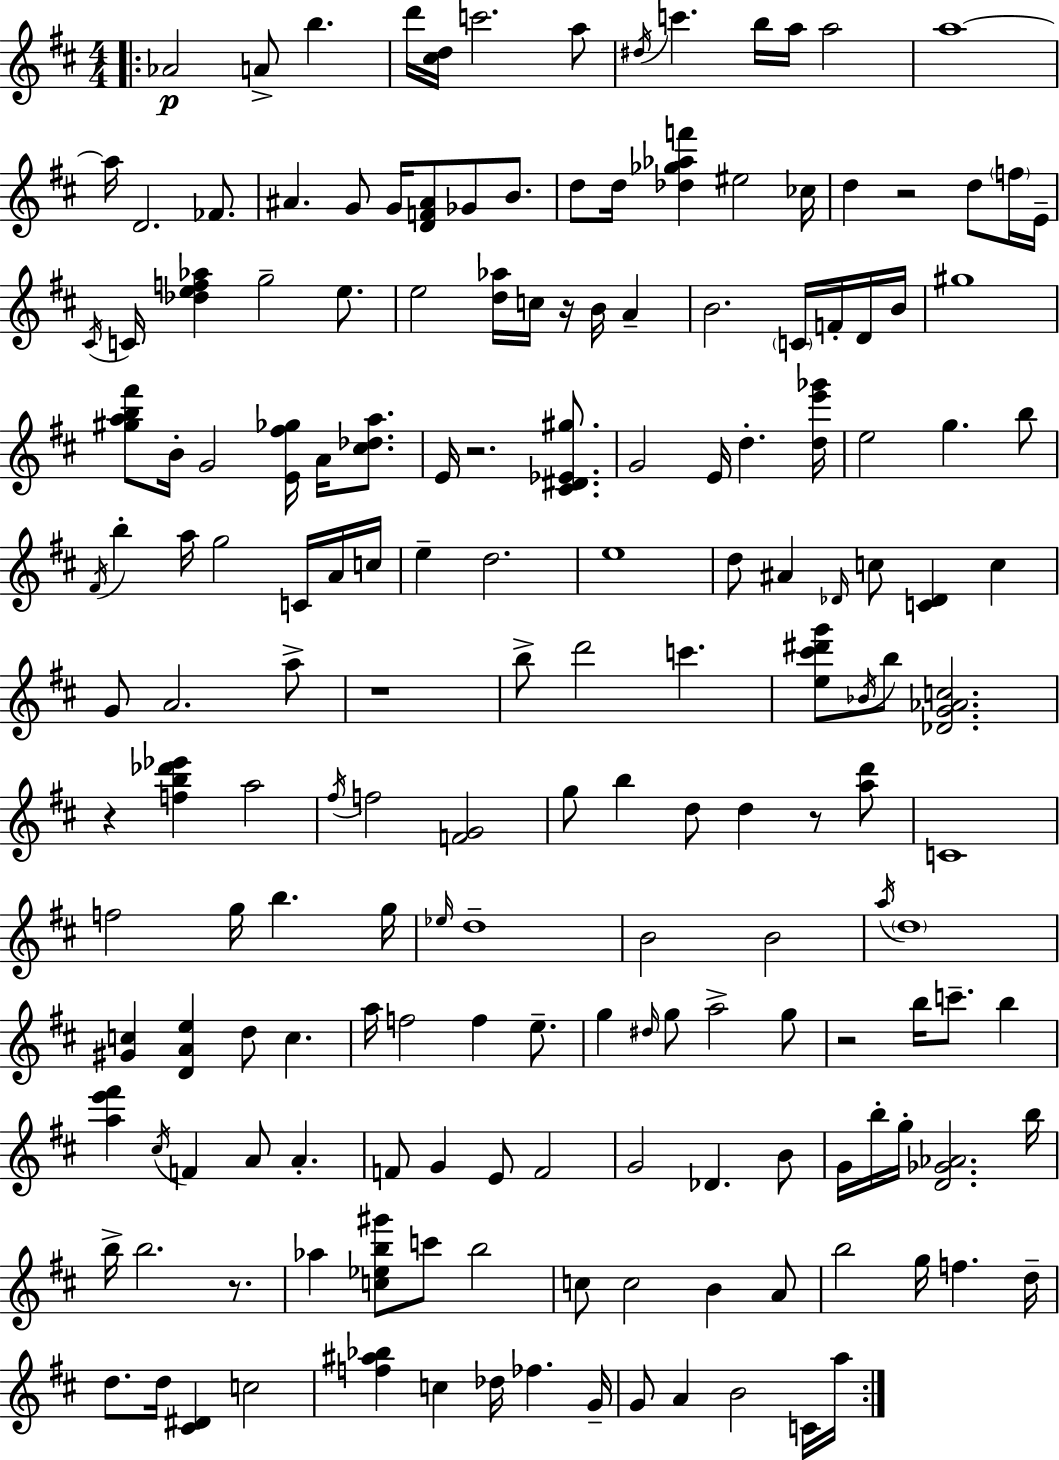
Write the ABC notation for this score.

X:1
T:
M:4/4
L:1/8
K:D
|: !p!_A4 !accent!=A b3 | d'/2 [cd]/2 =c'6 a | {/^d/2} =c'3 b/2 a/2 a4 | a8- |
a/2 D6 _F3/2 | ^A3 G G/2 [D=F^A] _G B3/2 | d d/2 [_d_g_a=f']2 ^e4 _c/2 | d2 z4 d =f/2 !tenuto!E/2 |
{/C/2} =C/2 [_de=f_a]2 !tenuto!g4 e3/2 | e4 [d_a]/2 =c/2 z/2 B/2 !tenuto!=A2 | B6 =C/2 .=F/2 D/2 B/2 | ^g8 |
[^gabf'] .B/2 =G4 [Ef_g]/2 A/2 [c_da]3/2 | E/2 z6 [C^D_E^g]3/2 | G4 E/2 .d3 [de'_g']/2 | e4 g3 b |
{/F/2} .b2 a/2 g4 =C/2 A/2 =c/2 | !tenuto!e2 d6 | e8 | d ^A2 {_D/2} =c [=C_D]2 =c2 |
G A6 !accent!a | z8 | !accent!b d'4 =c'3 | [ec'^d'g'] {/_B/2} =b [_DG_A=c]6 |
z2 [=fb_d'_e']2 a4 | {/f/2} =f4 [=FG]4 | g b2 d d2 z [ad'] | =C8 |
=f4 g/2 b3 g/2 | {_e/2} !tenuto!d8 | B4 B4 | {/a/2} d8 |
[^G=c]2 [DAe]2 d =c3 | a/2 =f4 =f2 !tenuto!e3/2 | g2 {^d/2} g !accent!a4 g | z4 b/2 !tenuto!=c'3/2 b2 |
[ae'f']2 {/c/2} =F2 A .A3 | =F G2 E =F4 | G4 _D3 B | G/2 .b/2 .g/2 [D_G_A]6 b/2 |
!accent!b/2 b6 z3/2 | _a2 [=c_eb^g'] =c' b4 | =c =c4 B2 A | b4 g/2 =f3 !tenuto!d/2 |
d3/2 d/2 [C^D]2 =c4 | [=f^a_b]2 =c2 _d/2 _f3 !tenuto!G/2 | G A2 B4 =C/2 a/2 :|